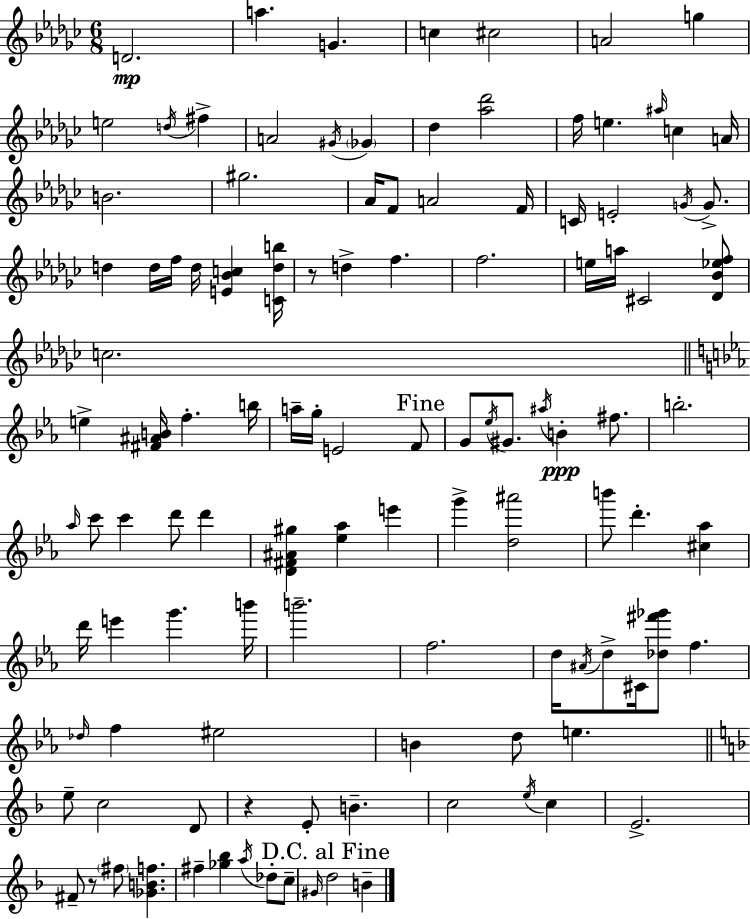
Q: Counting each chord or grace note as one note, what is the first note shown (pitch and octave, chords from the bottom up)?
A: D4